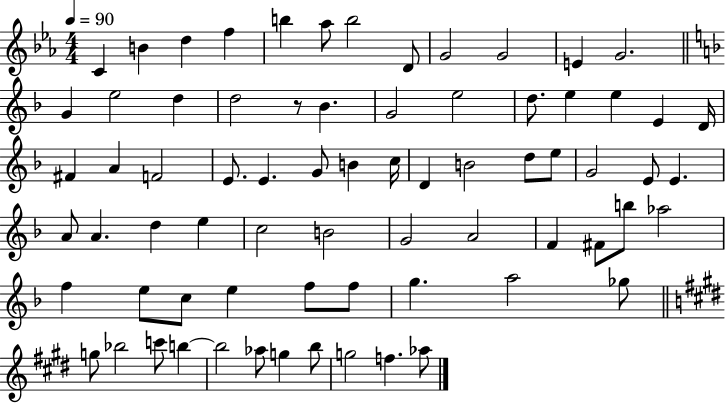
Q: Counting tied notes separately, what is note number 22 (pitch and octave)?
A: E5